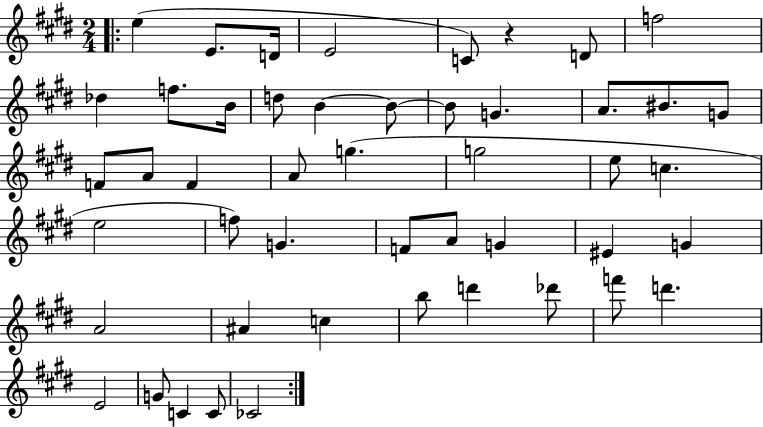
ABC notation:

X:1
T:
M:2/4
L:1/8
K:E
|: (e2 E3/2 =D/2 | E4 | =C) z2 =D | =f4 |
_d2 =f3/2 B/2 | =d B2- B- | B =G3 | A3/2 ^B3/2 =G |
=F A =F2 | A (=g3 | =g4 | e =c3 |
e4 | =f) =G3 | =F A =G2 | ^E2 =G2 |
A4 | ^A2 =c2 | b =d'2 _d' | =f' =d'3 |
E4 | =G =C2 =C | _C4 :|